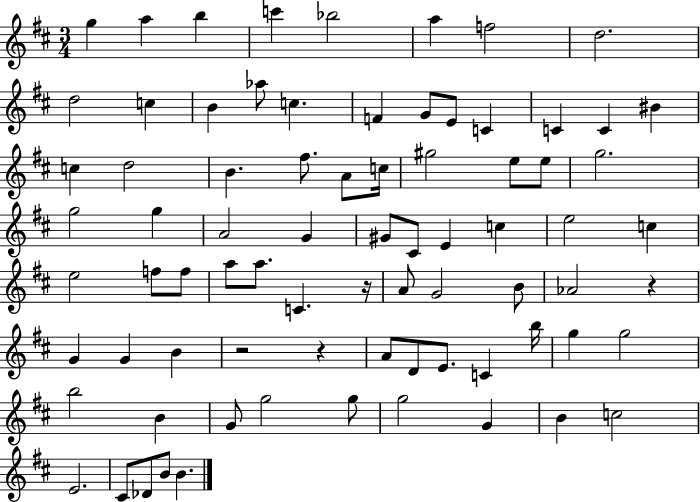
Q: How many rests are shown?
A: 4